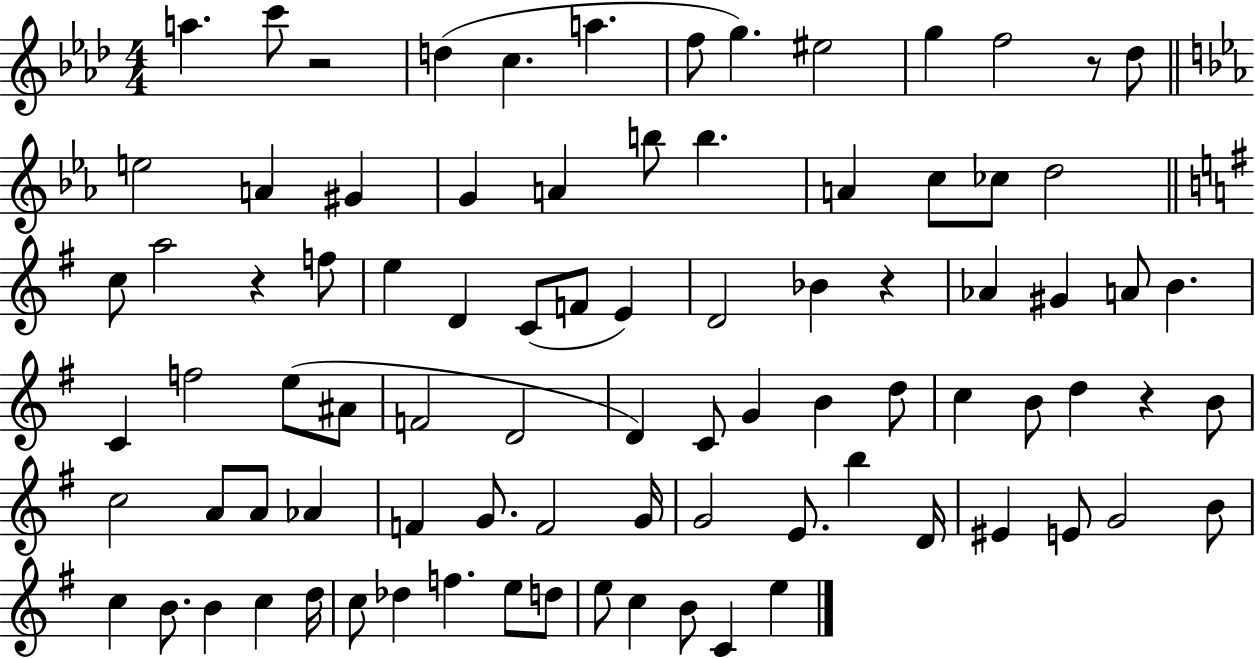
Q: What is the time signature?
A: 4/4